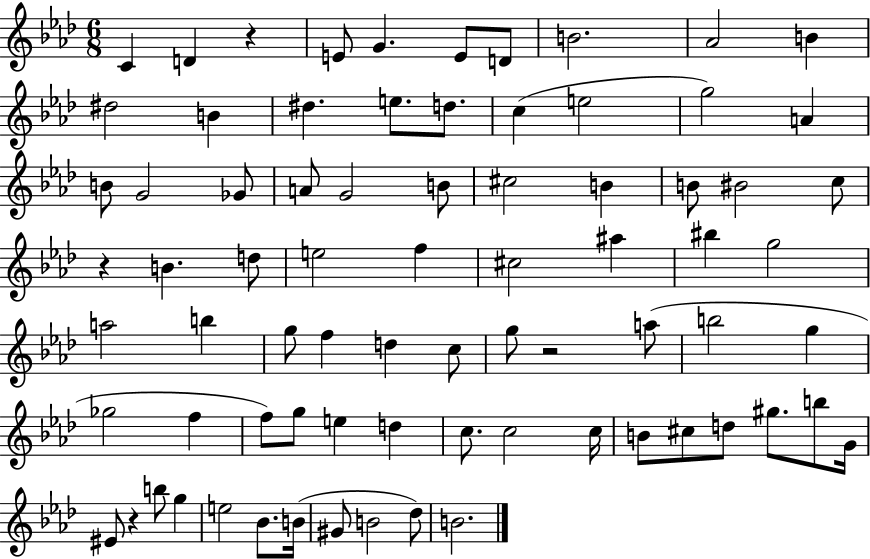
C4/q D4/q R/q E4/e G4/q. E4/e D4/e B4/h. Ab4/h B4/q D#5/h B4/q D#5/q. E5/e. D5/e. C5/q E5/h G5/h A4/q B4/e G4/h Gb4/e A4/e G4/h B4/e C#5/h B4/q B4/e B#4/h C5/e R/q B4/q. D5/e E5/h F5/q C#5/h A#5/q B#5/q G5/h A5/h B5/q G5/e F5/q D5/q C5/e G5/e R/h A5/e B5/h G5/q Gb5/h F5/q F5/e G5/e E5/q D5/q C5/e. C5/h C5/s B4/e C#5/e D5/e G#5/e. B5/e G4/s E#4/e R/q B5/e G5/q E5/h Bb4/e. B4/s G#4/e B4/h Db5/e B4/h.